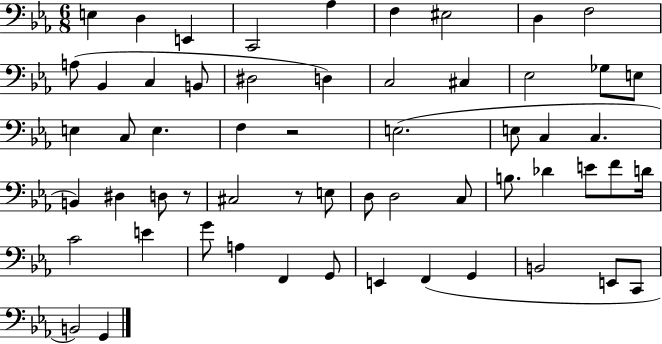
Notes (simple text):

E3/q D3/q E2/q C2/h Ab3/q F3/q E#3/h D3/q F3/h A3/e Bb2/q C3/q B2/e D#3/h D3/q C3/h C#3/q Eb3/h Gb3/e E3/e E3/q C3/e E3/q. F3/q R/h E3/h. E3/e C3/q C3/q. B2/q D#3/q D3/e R/e C#3/h R/e E3/e D3/e D3/h C3/e B3/e. Db4/q E4/e F4/e D4/s C4/h E4/q G4/e A3/q F2/q G2/e E2/q F2/q G2/q B2/h E2/e C2/e B2/h G2/q